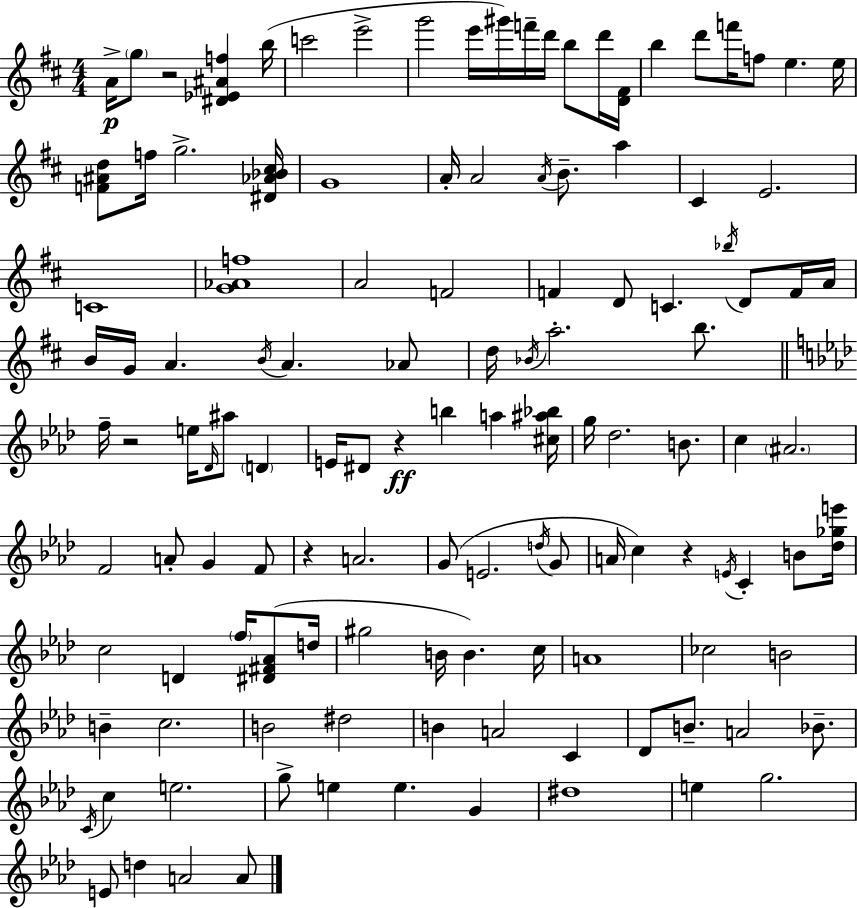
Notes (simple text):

A4/s G5/e R/h [D#4,Eb4,A#4,F5]/q B5/s C6/h E6/h G6/h E6/s G#6/s F6/s D6/s B5/e D6/s [D4,F#4]/s B5/q D6/e F6/s F5/e E5/q. E5/s [F4,A#4,D5]/e F5/s G5/h. [D#4,Ab4,Bb4,C#5]/s G4/w A4/s A4/h {A4/s} B4/e. A5/q C#4/q E4/h. C4/w [G4,Ab4,F5]/w A4/h F4/h F4/q D4/e C4/q. {Bb5/s} D4/e F4/s A4/s B4/s G4/s A4/q. {B4/s} A4/q. Ab4/e D5/s {Bb4/s} A5/h. B5/e. F5/s R/h E5/s {Db4/s} A#5/e D4/q E4/s D#4/e R/q B5/q A5/q [C#5,A#5,Bb5]/s G5/s Db5/h. B4/e. C5/q A#4/h. F4/h A4/e G4/q F4/e R/q A4/h. G4/e E4/h. {D5/s} G4/e A4/s C5/q R/q {E4/s} C4/q B4/e [Db5,Gb5,E6]/s C5/h D4/q F5/s [D#4,F#4,Ab4]/e D5/s G#5/h B4/s B4/q. C5/s A4/w Cb5/h B4/h B4/q C5/h. B4/h D#5/h B4/q A4/h C4/q Db4/e B4/e. A4/h Bb4/e. {C4/s} C5/q E5/h. G5/e E5/q E5/q. G4/q D#5/w E5/q G5/h. E4/e D5/q A4/h A4/e